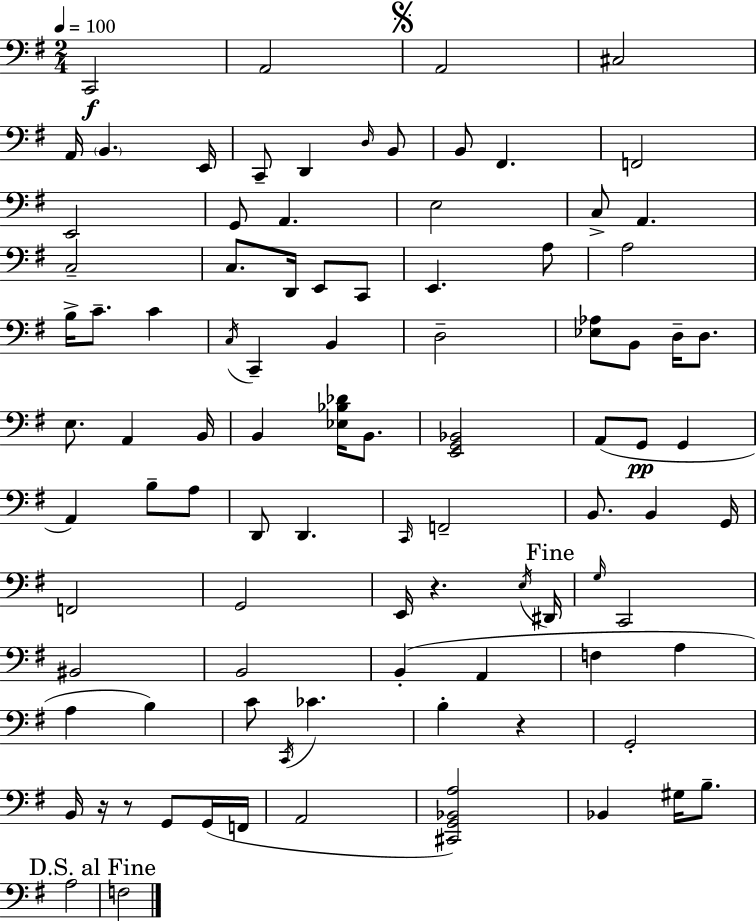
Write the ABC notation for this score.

X:1
T:
M:2/4
L:1/8
Q:1/4=100
K:Em clef=bass
!f!C,,4 | A,,4 !segno!| A,,4 | ^C,4 |
A,,/2 B,,3 E,,/2 | !tenuto!C,, D,,2 {D,/2} B,, | B,, F,,3 | =F,,4 |
E,,4 | G,, A,,3 | E,4 | !accent!C, A,,3 |
!tenuto!C,4 | C,3/2 D,,/2 E,, C,, | E,,3 A, | A,4 |
!accent!B,/2 !tenuto!C3/2 C2 | {/C,/2} !tenuto!C,,2 B,,2 | !tenuto!D,4 | [_E,_A,] B,, !tenuto!D,/2 D,3/2 |
E,3/2 A,,2 B,,/2 | B,,2 [_E,_B,_D]/2 =B,,3/2 | [E,,G,,_B,,]4 | (A,, !pp!G,, G,,2 |
A,,2) !tenuto!B, A, | D,, D,,3 | {C,,/2} !tenuto!=F,,4 | B,,3/2 B,,2 G,,/2 |
=F,,4 | G,,4 | E,,/2 z3 {/E,/2} ^D,,/2 "^Fine"| {G,/2} C,,4 |
^B,,4 | B,,4 | (.B,,2 A,,2 | =F,2 A,2 |
A,2 B,2) | C {/C,,/2} _C3 | .B,2 z2 | .G,,4 |
B,,/2 z/2 z G,, (G,,/2 =F,,/2 | A,,4 | [^C,,G,,_B,,A,]4) | _B,,2 ^G,/2 !tenuto!=B,3/2 |
A,4 | =F,4 "^D.S. al Fine"|]